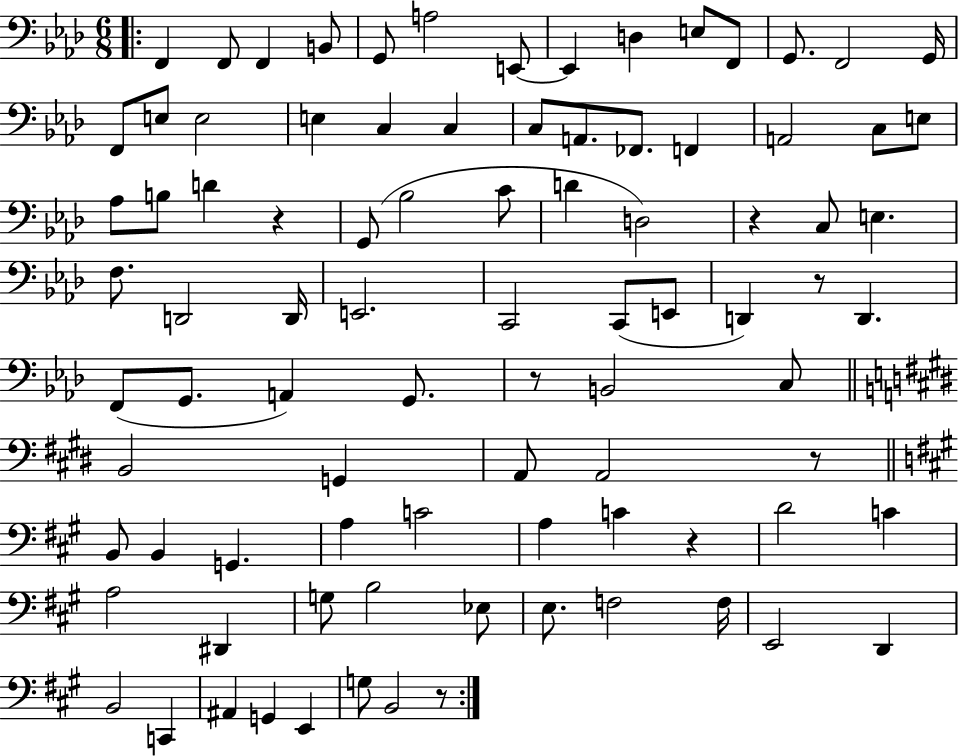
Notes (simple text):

F2/q F2/e F2/q B2/e G2/e A3/h E2/e E2/q D3/q E3/e F2/e G2/e. F2/h G2/s F2/e E3/e E3/h E3/q C3/q C3/q C3/e A2/e. Fb2/e. F2/q A2/h C3/e E3/e Ab3/e B3/e D4/q R/q G2/e Bb3/h C4/e D4/q D3/h R/q C3/e E3/q. F3/e. D2/h D2/s E2/h. C2/h C2/e E2/e D2/q R/e D2/q. F2/e G2/e. A2/q G2/e. R/e B2/h C3/e B2/h G2/q A2/e A2/h R/e B2/e B2/q G2/q. A3/q C4/h A3/q C4/q R/q D4/h C4/q A3/h D#2/q G3/e B3/h Eb3/e E3/e. F3/h F3/s E2/h D2/q B2/h C2/q A#2/q G2/q E2/q G3/e B2/h R/e